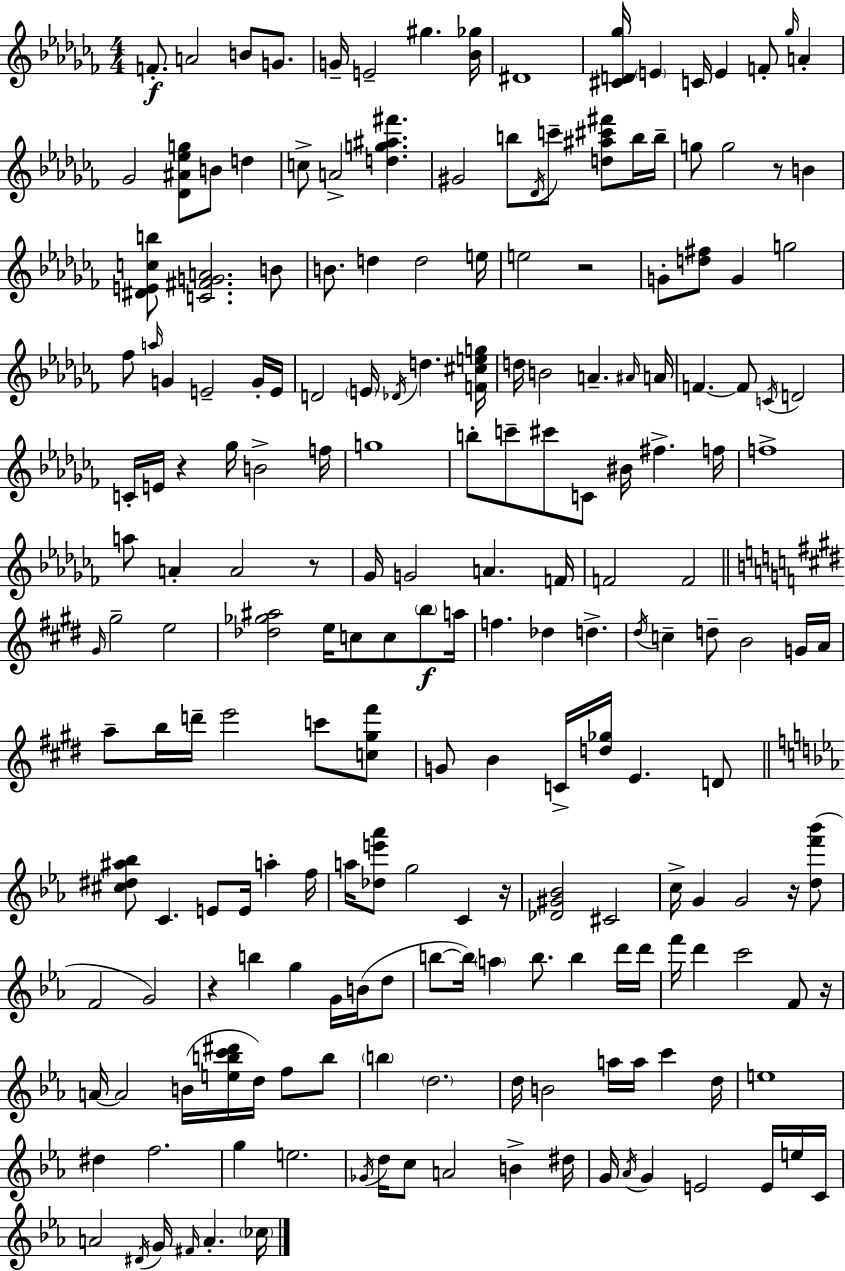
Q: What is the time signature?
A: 4/4